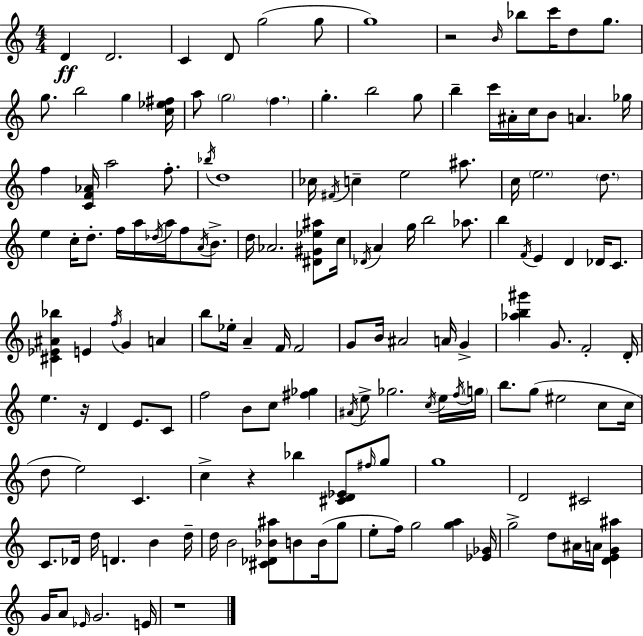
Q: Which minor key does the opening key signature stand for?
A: A minor